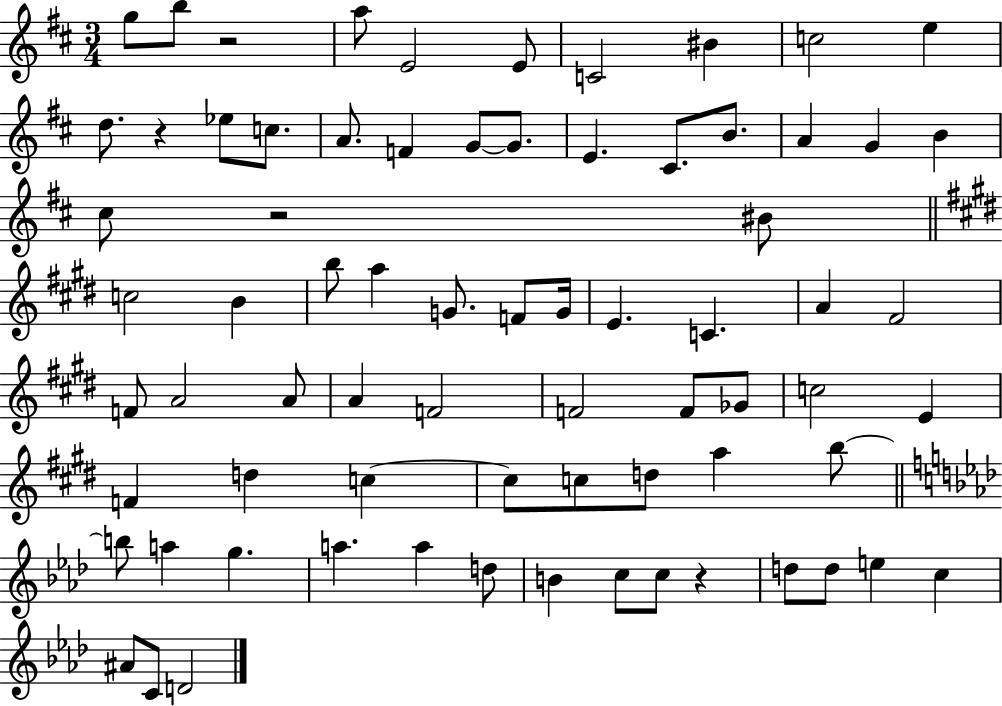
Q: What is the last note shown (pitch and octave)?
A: D4